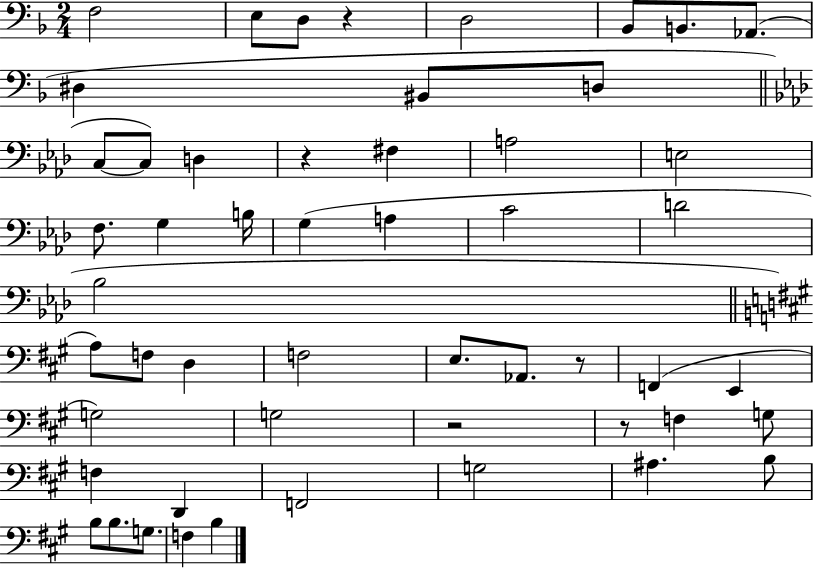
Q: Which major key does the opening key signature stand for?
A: F major